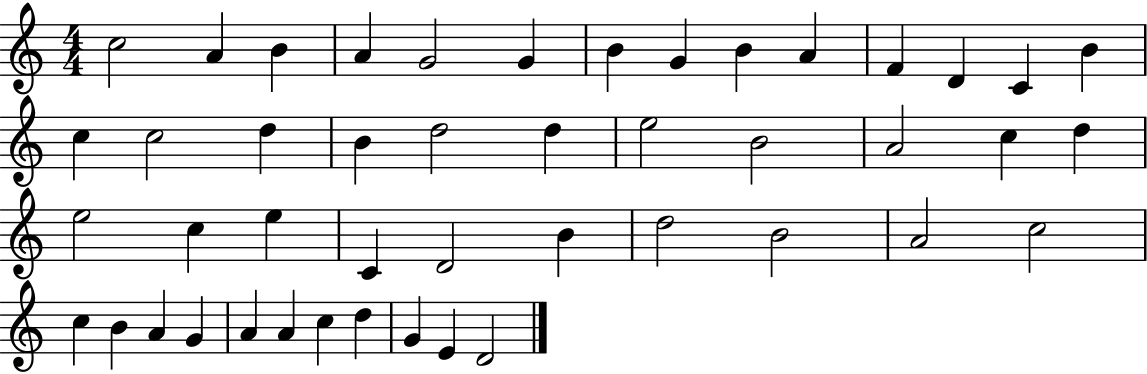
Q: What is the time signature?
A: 4/4